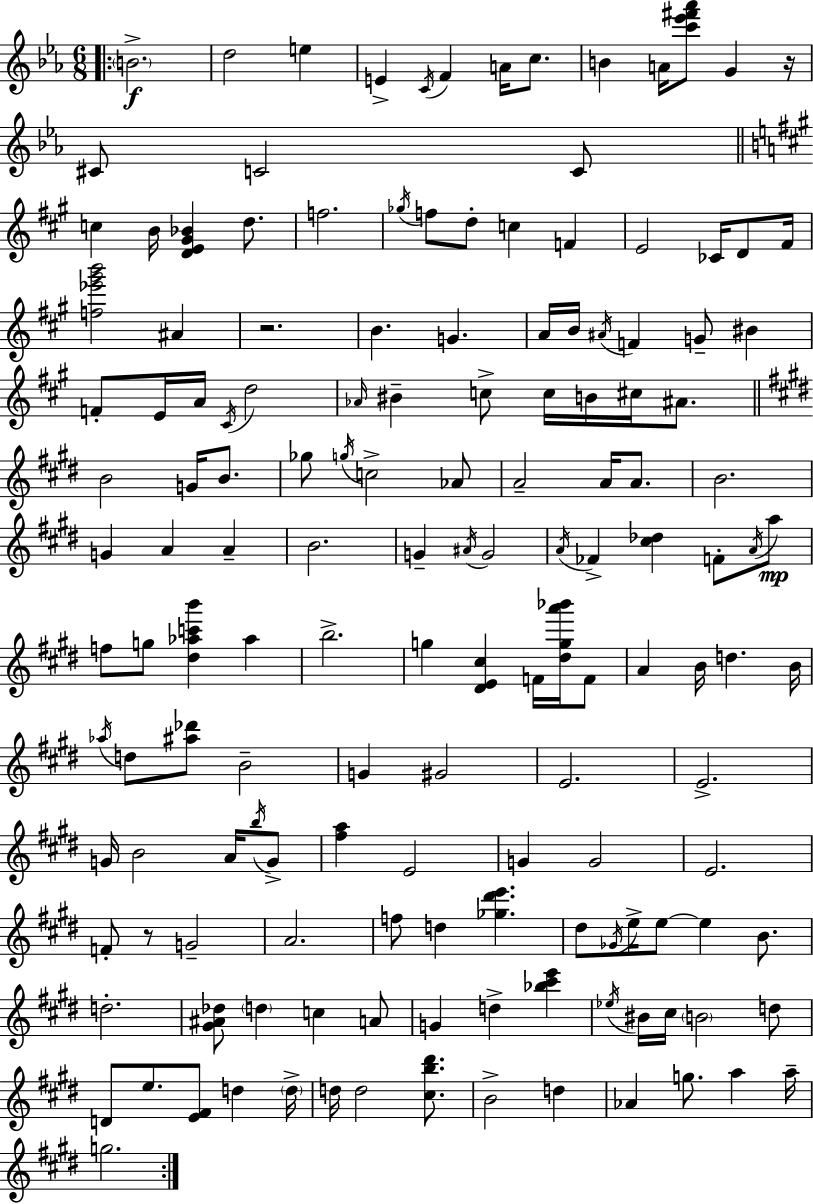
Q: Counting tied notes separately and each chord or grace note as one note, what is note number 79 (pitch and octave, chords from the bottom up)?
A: Ab5